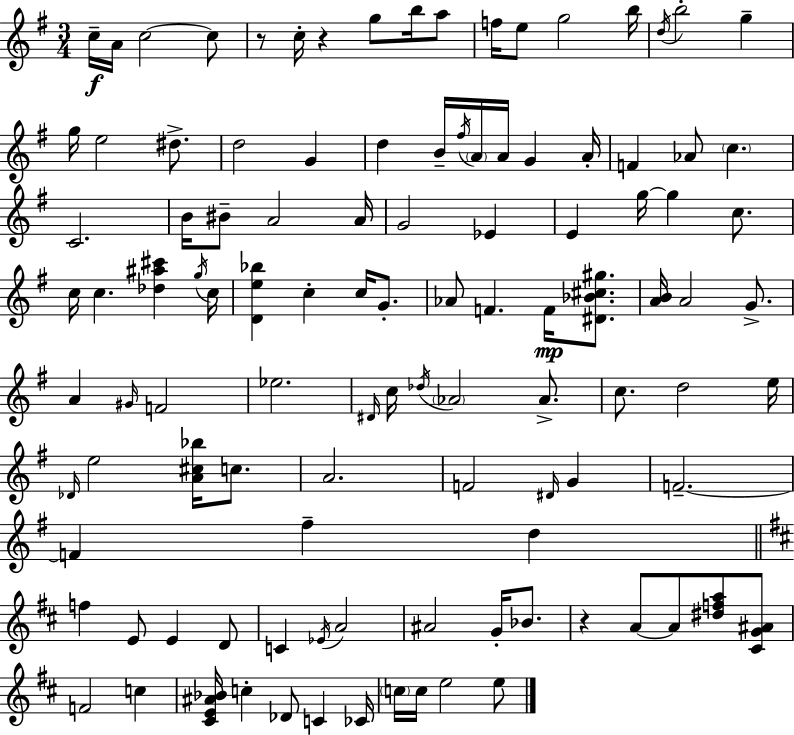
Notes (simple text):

C5/s A4/s C5/h C5/e R/e C5/s R/q G5/e B5/s A5/e F5/s E5/e G5/h B5/s {D5/s} B5/h G5/q G5/s E5/h D#5/e. D5/h G4/q D5/q B4/s {F#5/s} A4/s A4/s G4/q A4/s F4/q Ab4/e C5/q. C4/h. B4/s B#4/e A4/h A4/s G4/h Eb4/q E4/q G5/s G5/q C5/e. C5/s C5/q. [Db5,A#5,C#6]/q {G5/s} C5/s [D4,E5,Bb5]/q C5/q C5/s G4/e. Ab4/e F4/q. F4/s [D#4,Bb4,C#5,G#5]/e. [A4,B4]/s A4/h G4/e. A4/q {G#4/s} F4/h Eb5/h. {D#4/s} C5/s {Db5/s} Ab4/h Ab4/e. C5/e. D5/h E5/s {Db4/s} E5/h [A4,C#5,Bb5]/s C5/e. A4/h. F4/h {D#4/s} G4/q F4/h. F4/q F#5/q D5/q F5/q E4/e E4/q D4/e C4/q {Eb4/s} A4/h A#4/h G4/s Bb4/e. R/q A4/e A4/e [D#5,F5,A5]/e [C#4,G4,A#4]/e F4/h C5/q [C#4,E4,A#4,Bb4]/s C5/q Db4/e C4/q Cb4/s C5/s C5/s E5/h E5/e